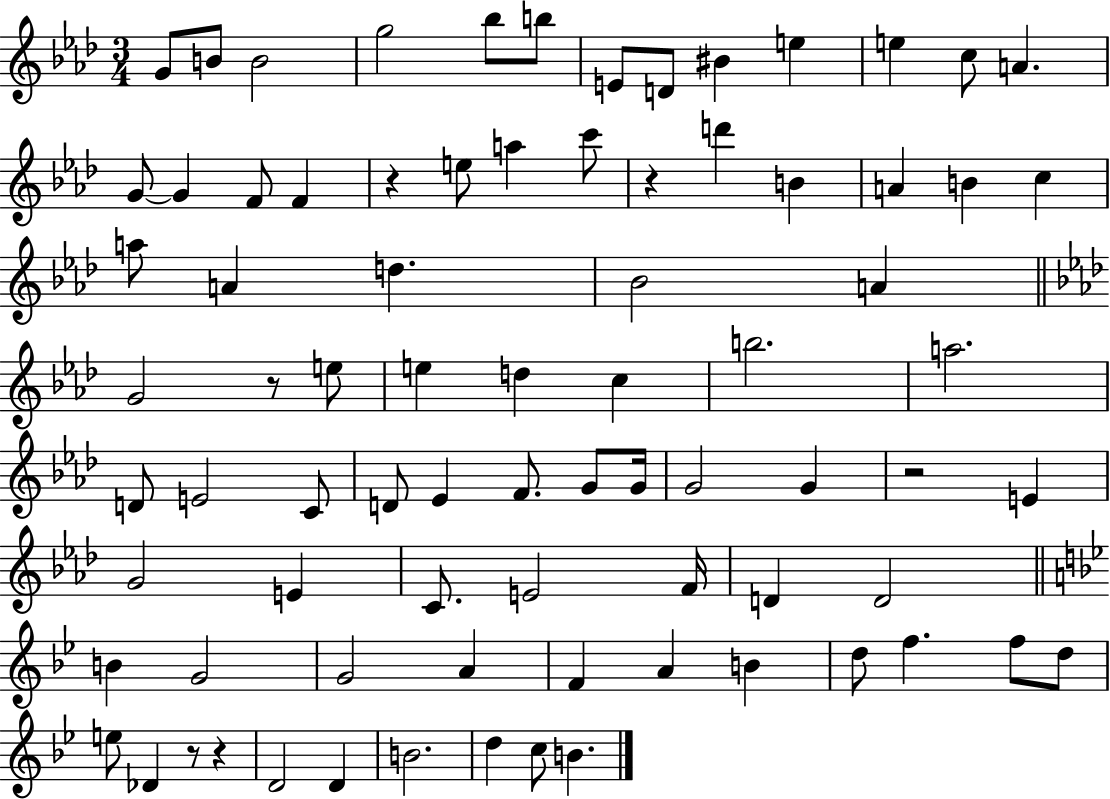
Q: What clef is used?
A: treble